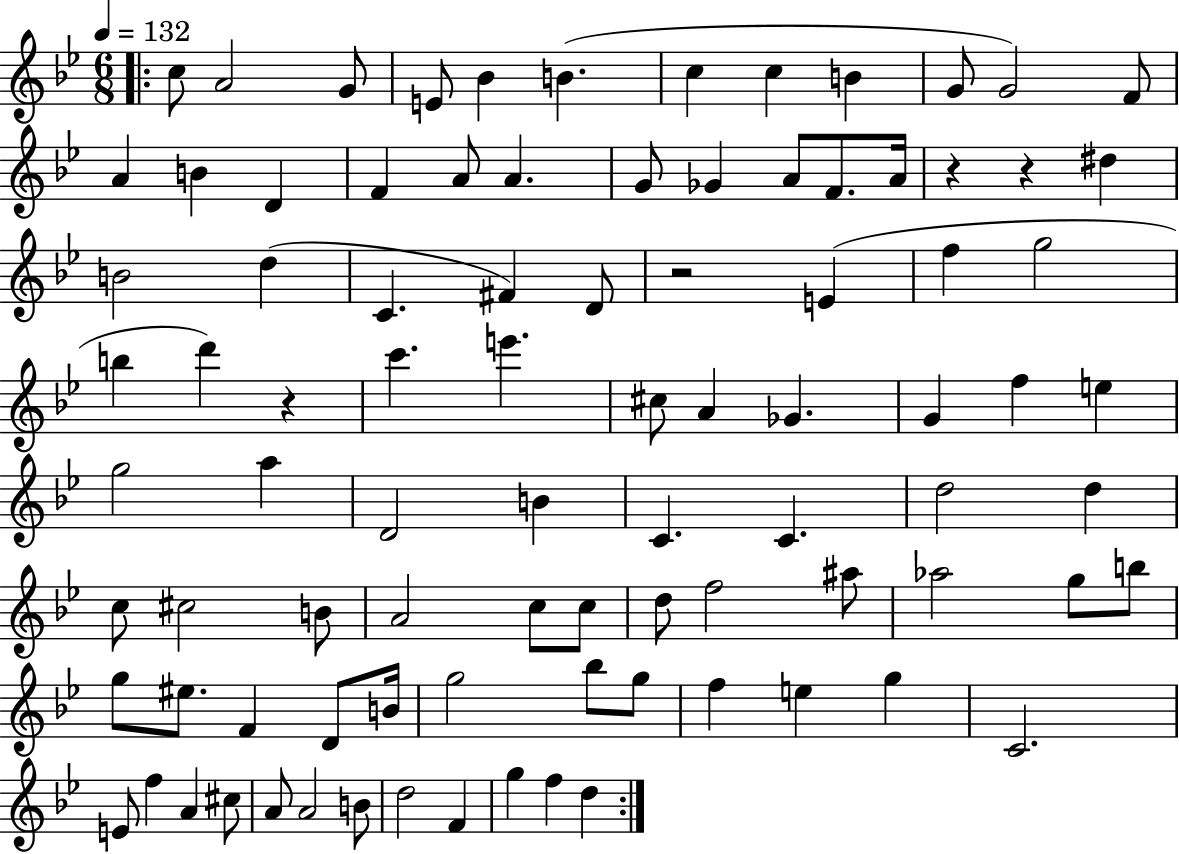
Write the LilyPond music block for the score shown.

{
  \clef treble
  \numericTimeSignature
  \time 6/8
  \key bes \major
  \tempo 4 = 132
  \repeat volta 2 { \bar ".|:" c''8 a'2 g'8 | e'8 bes'4 b'4.( | c''4 c''4 b'4 | g'8 g'2) f'8 | \break a'4 b'4 d'4 | f'4 a'8 a'4. | g'8 ges'4 a'8 f'8. a'16 | r4 r4 dis''4 | \break b'2 d''4( | c'4. fis'4) d'8 | r2 e'4( | f''4 g''2 | \break b''4 d'''4) r4 | c'''4. e'''4. | cis''8 a'4 ges'4. | g'4 f''4 e''4 | \break g''2 a''4 | d'2 b'4 | c'4. c'4. | d''2 d''4 | \break c''8 cis''2 b'8 | a'2 c''8 c''8 | d''8 f''2 ais''8 | aes''2 g''8 b''8 | \break g''8 eis''8. f'4 d'8 b'16 | g''2 bes''8 g''8 | f''4 e''4 g''4 | c'2. | \break e'8 f''4 a'4 cis''8 | a'8 a'2 b'8 | d''2 f'4 | g''4 f''4 d''4 | \break }
}